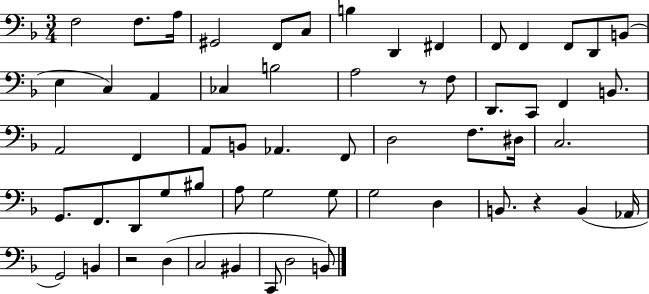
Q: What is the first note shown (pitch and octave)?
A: F3